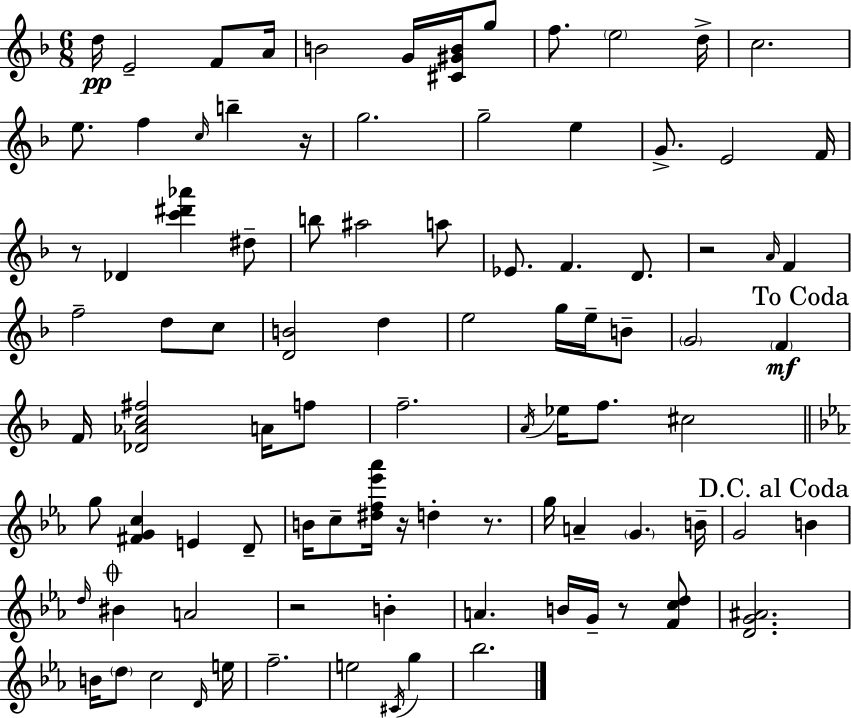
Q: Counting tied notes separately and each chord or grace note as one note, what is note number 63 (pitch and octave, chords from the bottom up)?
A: A4